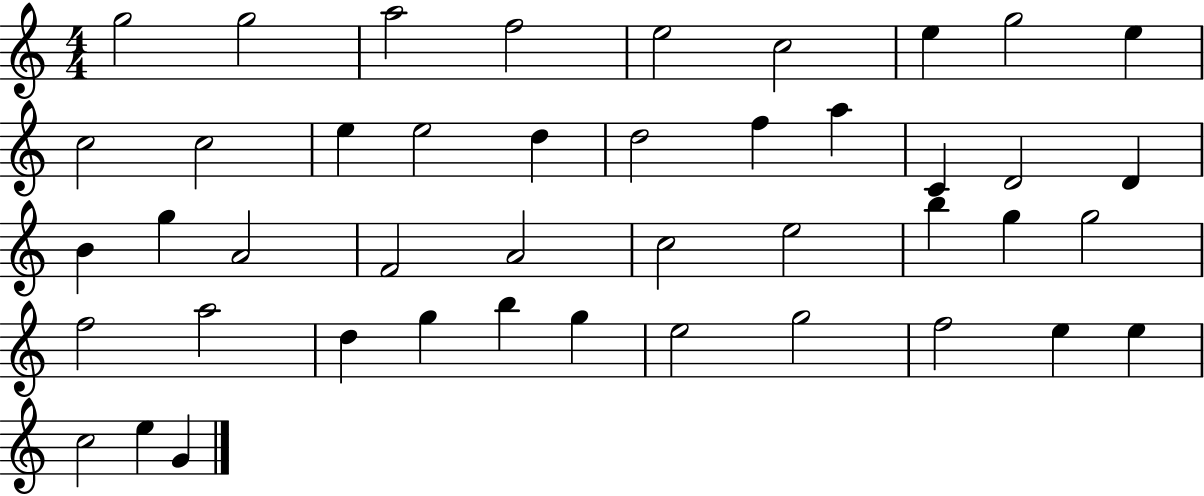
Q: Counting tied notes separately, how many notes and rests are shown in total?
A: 44